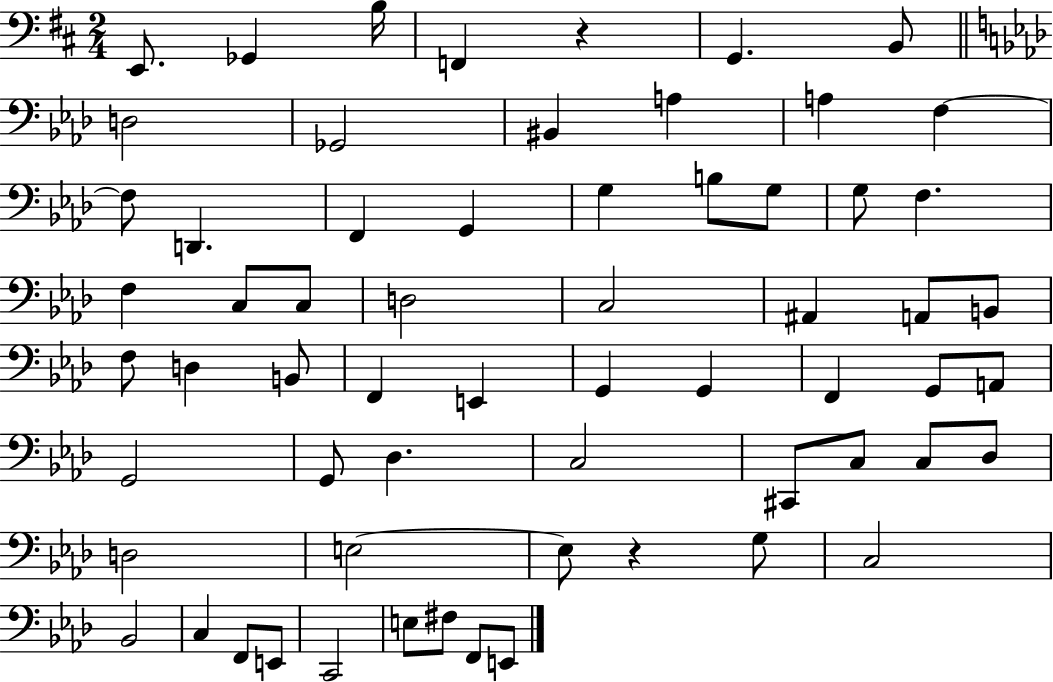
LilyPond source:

{
  \clef bass
  \numericTimeSignature
  \time 2/4
  \key d \major
  e,8. ges,4 b16 | f,4 r4 | g,4. b,8 | \bar "||" \break \key f \minor d2 | ges,2 | bis,4 a4 | a4 f4~ | \break f8 d,4. | f,4 g,4 | g4 b8 g8 | g8 f4. | \break f4 c8 c8 | d2 | c2 | ais,4 a,8 b,8 | \break f8 d4 b,8 | f,4 e,4 | g,4 g,4 | f,4 g,8 a,8 | \break g,2 | g,8 des4. | c2 | cis,8 c8 c8 des8 | \break d2 | e2~ | e8 r4 g8 | c2 | \break bes,2 | c4 f,8 e,8 | c,2 | e8 fis8 f,8 e,8 | \break \bar "|."
}